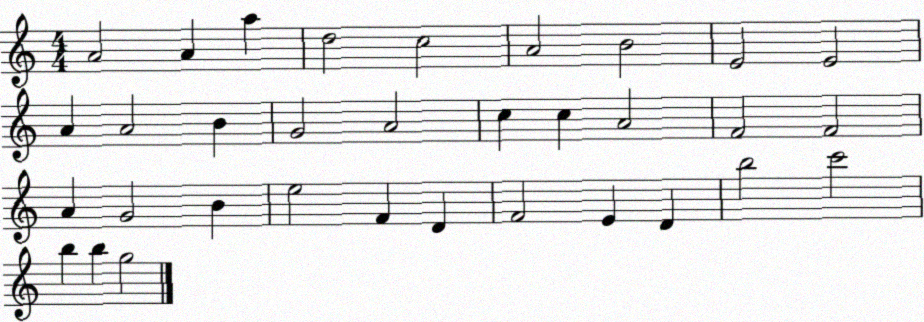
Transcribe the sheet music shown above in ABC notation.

X:1
T:
M:4/4
L:1/8
K:C
A4 A2 a2 | d4 c4 | A4 B4 | E4 E4 |
A2 A4 B2 | G4 A4 | c2 c2 A4 | F4 F4 |
A2 G4 B2 | e4 F2 D2 | F4 E2 D2 | b4 c'4 |
b2 b2 g4 |]